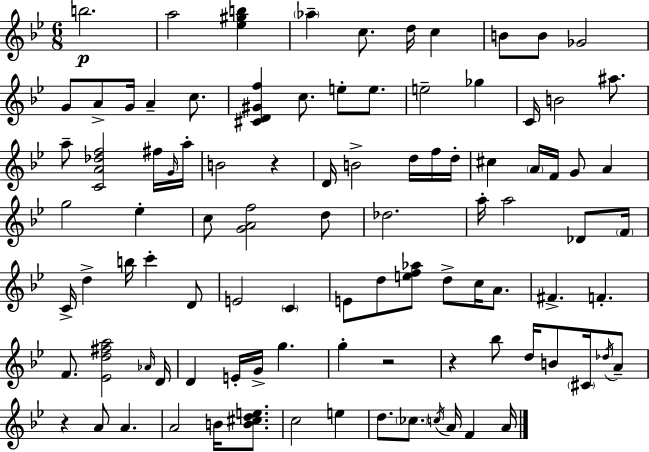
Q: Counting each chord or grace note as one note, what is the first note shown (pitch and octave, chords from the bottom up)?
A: B5